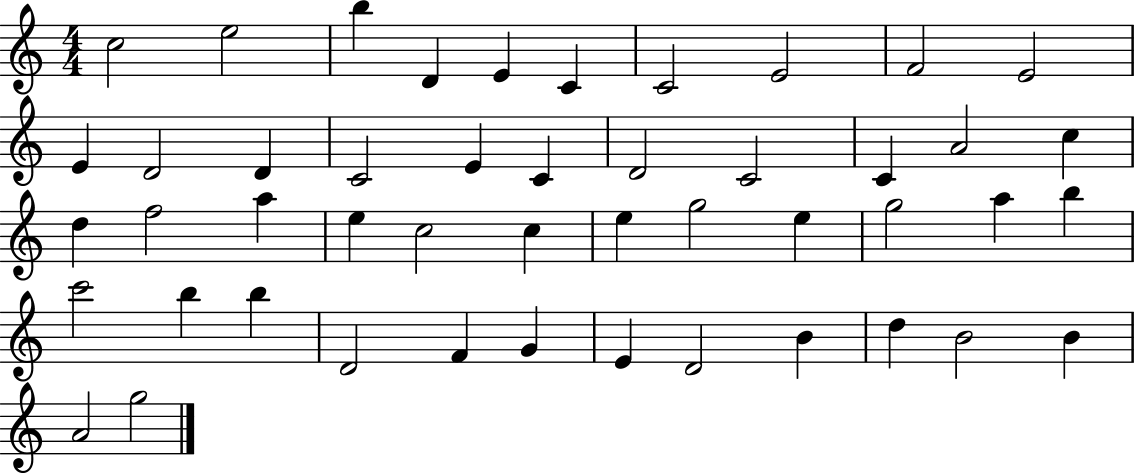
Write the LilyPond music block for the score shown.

{
  \clef treble
  \numericTimeSignature
  \time 4/4
  \key c \major
  c''2 e''2 | b''4 d'4 e'4 c'4 | c'2 e'2 | f'2 e'2 | \break e'4 d'2 d'4 | c'2 e'4 c'4 | d'2 c'2 | c'4 a'2 c''4 | \break d''4 f''2 a''4 | e''4 c''2 c''4 | e''4 g''2 e''4 | g''2 a''4 b''4 | \break c'''2 b''4 b''4 | d'2 f'4 g'4 | e'4 d'2 b'4 | d''4 b'2 b'4 | \break a'2 g''2 | \bar "|."
}